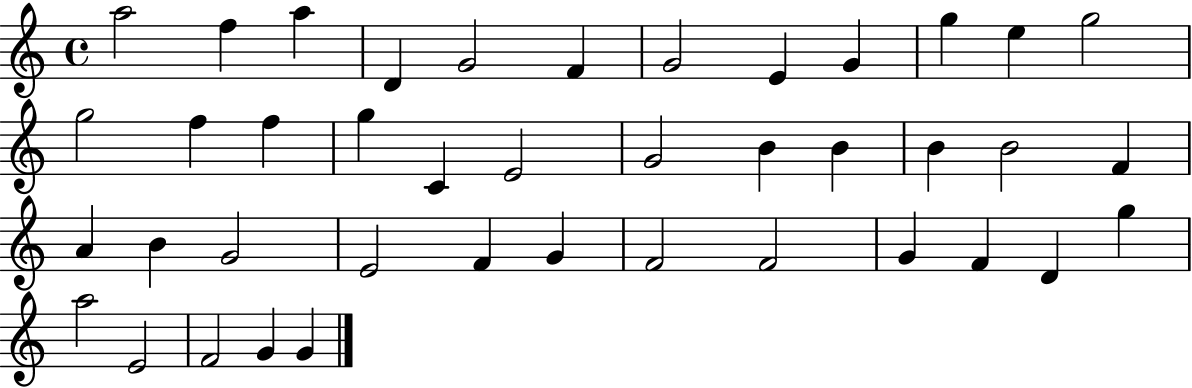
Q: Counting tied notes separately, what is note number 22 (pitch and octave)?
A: B4